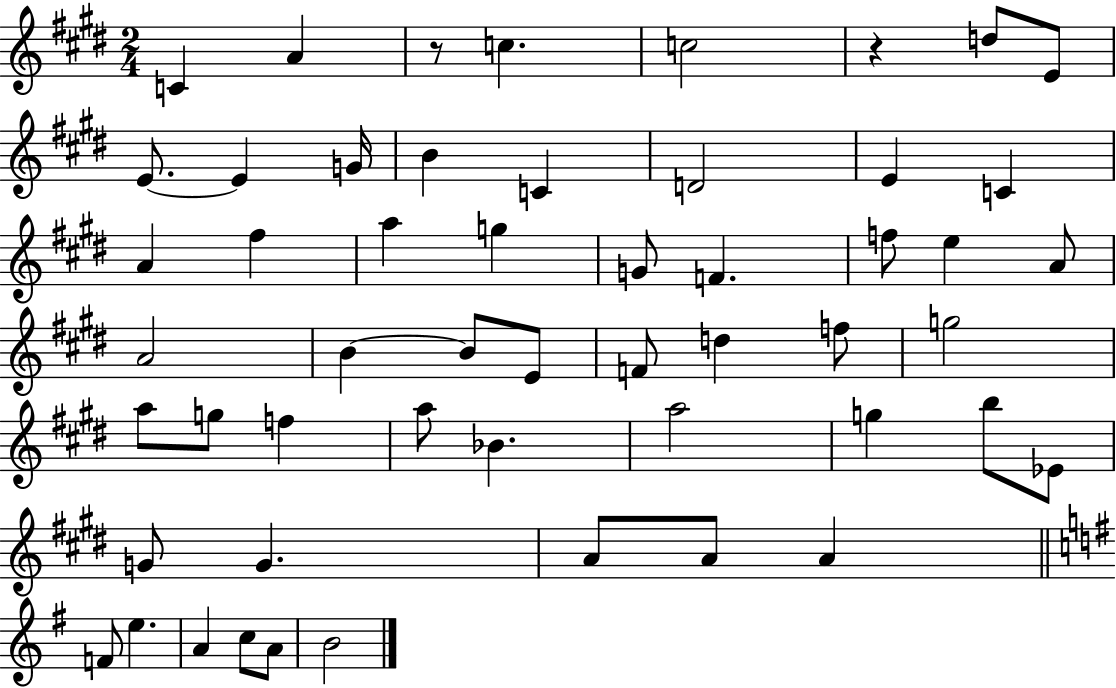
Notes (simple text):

C4/q A4/q R/e C5/q. C5/h R/q D5/e E4/e E4/e. E4/q G4/s B4/q C4/q D4/h E4/q C4/q A4/q F#5/q A5/q G5/q G4/e F4/q. F5/e E5/q A4/e A4/h B4/q B4/e E4/e F4/e D5/q F5/e G5/h A5/e G5/e F5/q A5/e Bb4/q. A5/h G5/q B5/e Eb4/e G4/e G4/q. A4/e A4/e A4/q F4/e E5/q. A4/q C5/e A4/e B4/h